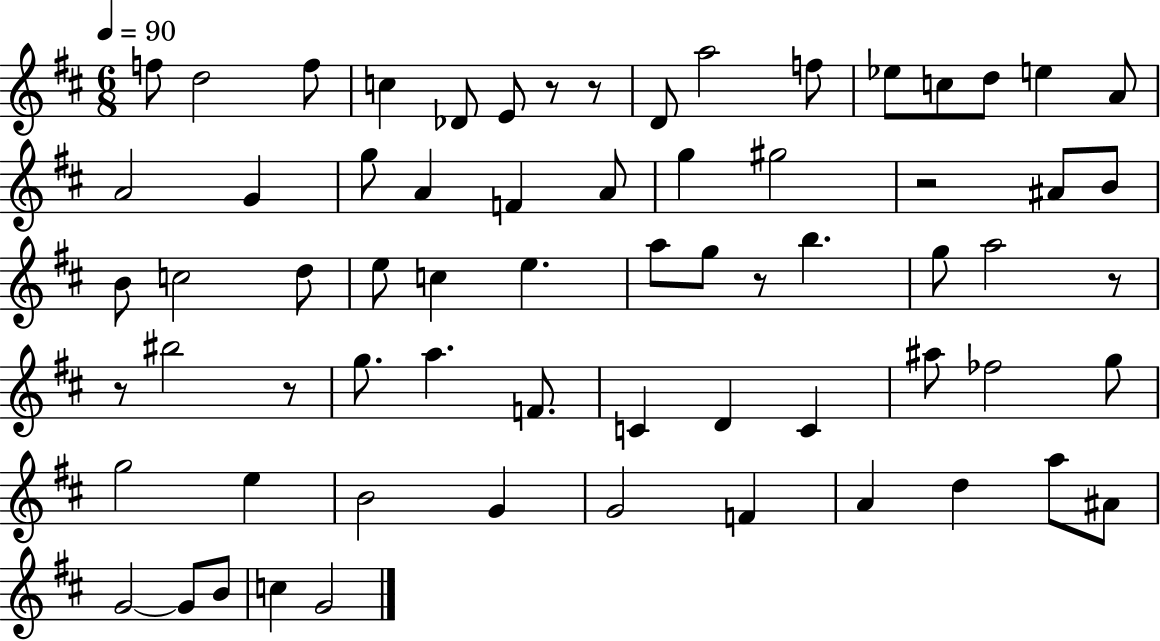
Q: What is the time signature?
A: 6/8